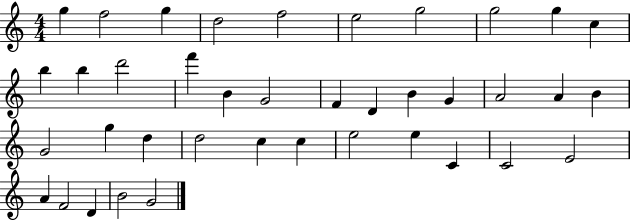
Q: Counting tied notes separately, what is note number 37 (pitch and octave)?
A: D4